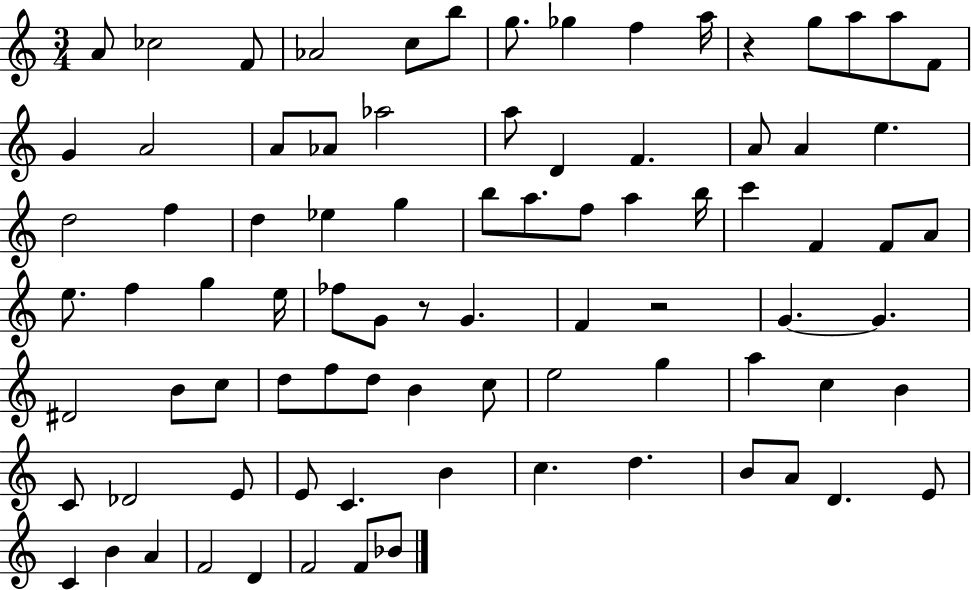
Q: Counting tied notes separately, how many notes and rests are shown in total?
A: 85